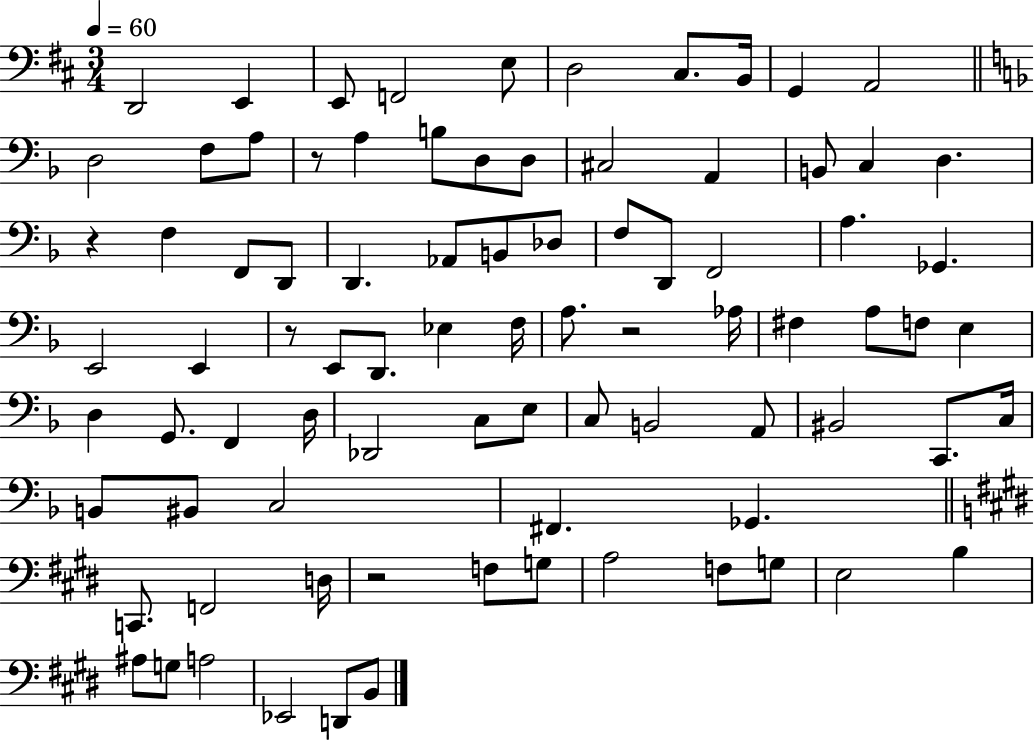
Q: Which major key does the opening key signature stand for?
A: D major